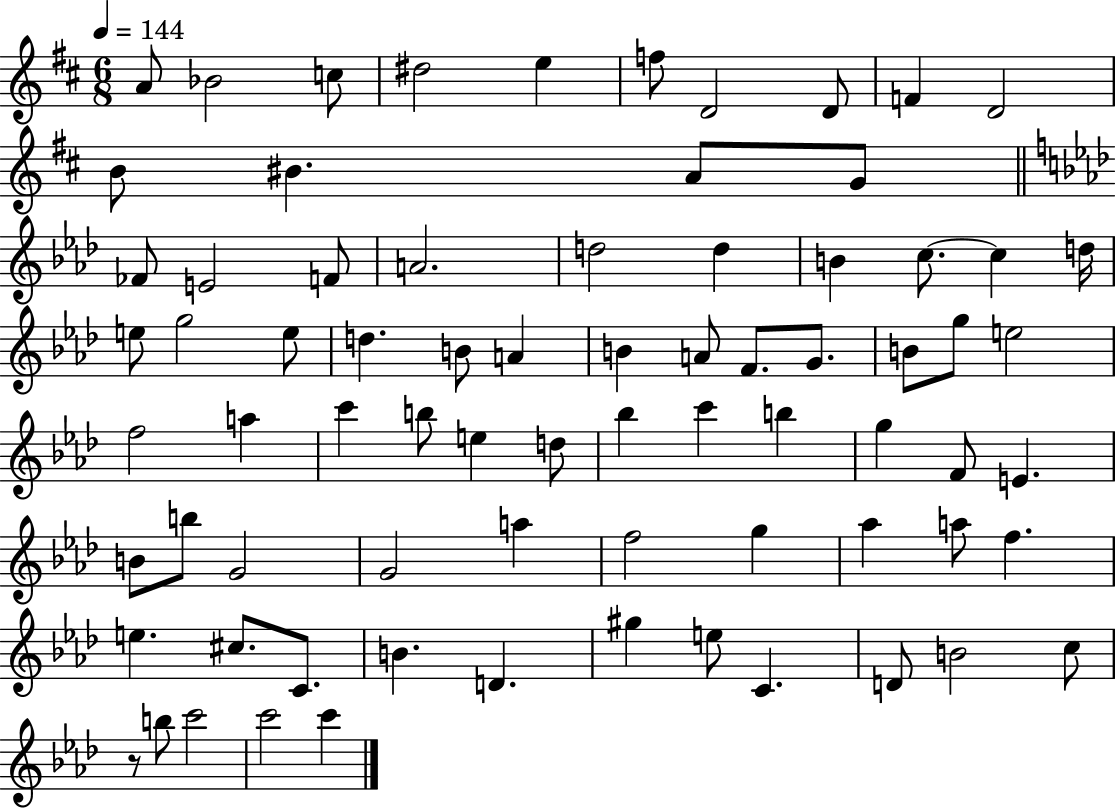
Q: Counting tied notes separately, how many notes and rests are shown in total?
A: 75